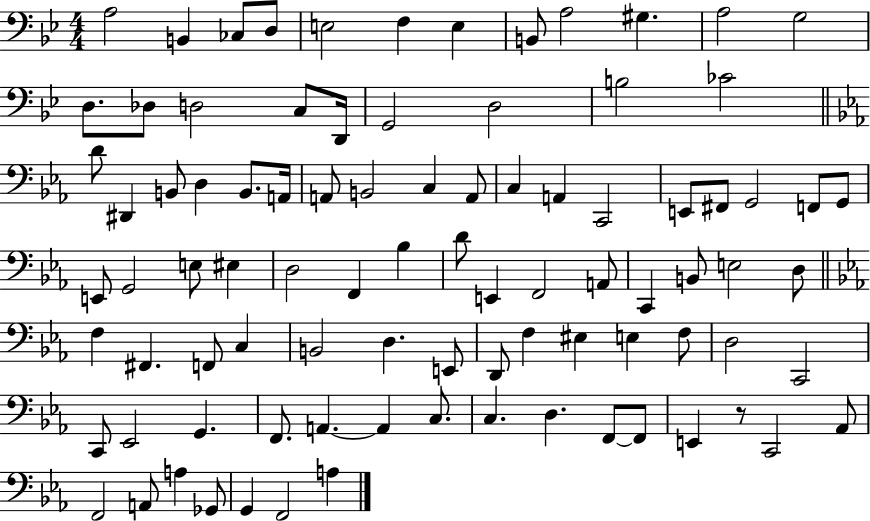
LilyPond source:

{
  \clef bass
  \numericTimeSignature
  \time 4/4
  \key bes \major
  a2 b,4 ces8 d8 | e2 f4 e4 | b,8 a2 gis4. | a2 g2 | \break d8. des8 d2 c8 d,16 | g,2 d2 | b2 ces'2 | \bar "||" \break \key ees \major d'8 dis,4 b,8 d4 b,8. a,16 | a,8 b,2 c4 a,8 | c4 a,4 c,2 | e,8 fis,8 g,2 f,8 g,8 | \break e,8 g,2 e8 eis4 | d2 f,4 bes4 | d'8 e,4 f,2 a,8 | c,4 b,8 e2 d8 | \break \bar "||" \break \key ees \major f4 fis,4. f,8 c4 | b,2 d4. e,8 | d,8 f4 eis4 e4 f8 | d2 c,2 | \break c,8 ees,2 g,4. | f,8. a,4.~ a,4 c8. | c4. d4. f,8~ f,8 | e,4 r8 c,2 aes,8 | \break f,2 a,8 a4 ges,8 | g,4 f,2 a4 | \bar "|."
}